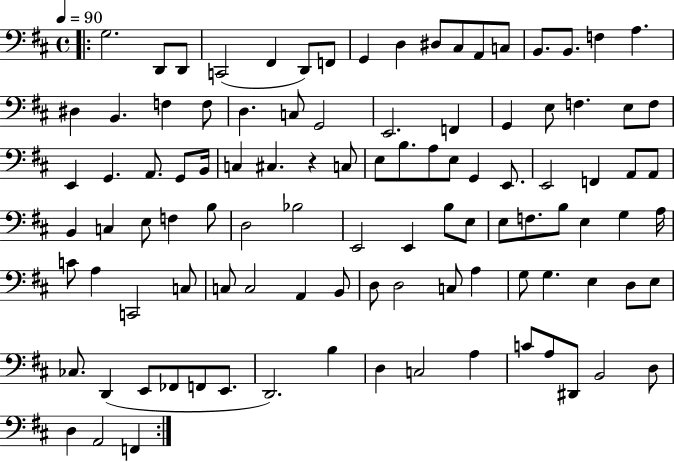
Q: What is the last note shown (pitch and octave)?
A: F2